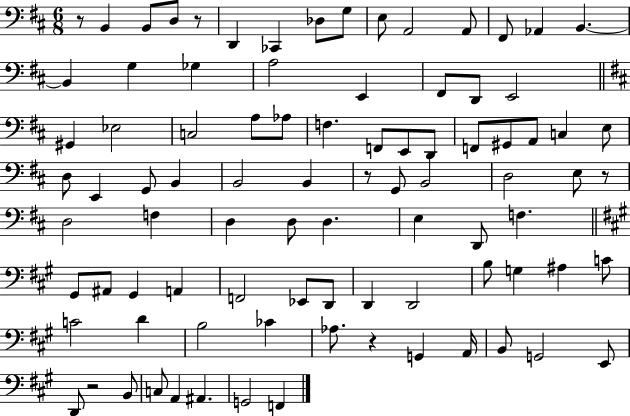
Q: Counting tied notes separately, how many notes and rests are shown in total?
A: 89